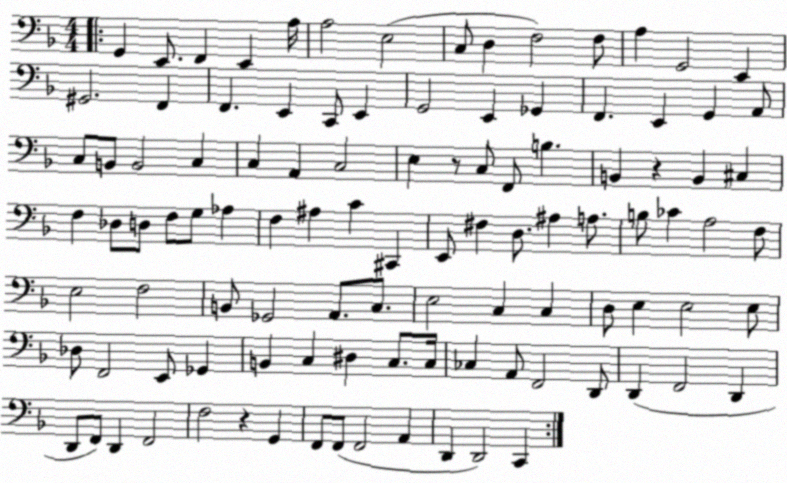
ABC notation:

X:1
T:
M:4/4
L:1/8
K:F clef=bass
|: G,,2 E,,3/2 F,,2 E,,2 A,/2 | A,4 (E,4 | C, D,2 F,4) F, | A,2 G,,4 E,,2 |
^G,,6 F,,2 | F,,3 E,,2 C,, E,,2 | G,,4 E,,2 _G,,2 | F,,3 E,,2 G,,2 A,, |
C, =B,, =B,,4 C,2 | C,2 A,,2 C,4 | E,2 z C, F,, =B,3 | =B,,2 z2 =B,,2 ^C,2 |
F,2 _D, =D, F, G, _A,2 | F,2 ^A,2 C2 ^C,,2 | E,, ^F,2 D,3/2 ^A,2 =A,3/2 | =B, _C2 A,4 F, |
E,4 F,4 | =B,, _G,,4 A,,3/2 C,3/2 | E,4 C,2 C,2 | D, E,2 E,4 E, |
_D, F,,4 E,, _G,,2 | =B,,2 C,2 ^D,2 C,3/2 C,/2 | _C,2 A,, F,,4 D,, | (D,,2 F,,4 D,,2 |
D,, F,,) D,,2 F,,4 | F,4 z2 G,,2 | F,, (F,, F,,4 A,,2 | D,,2 D,,4) C,,2 :|